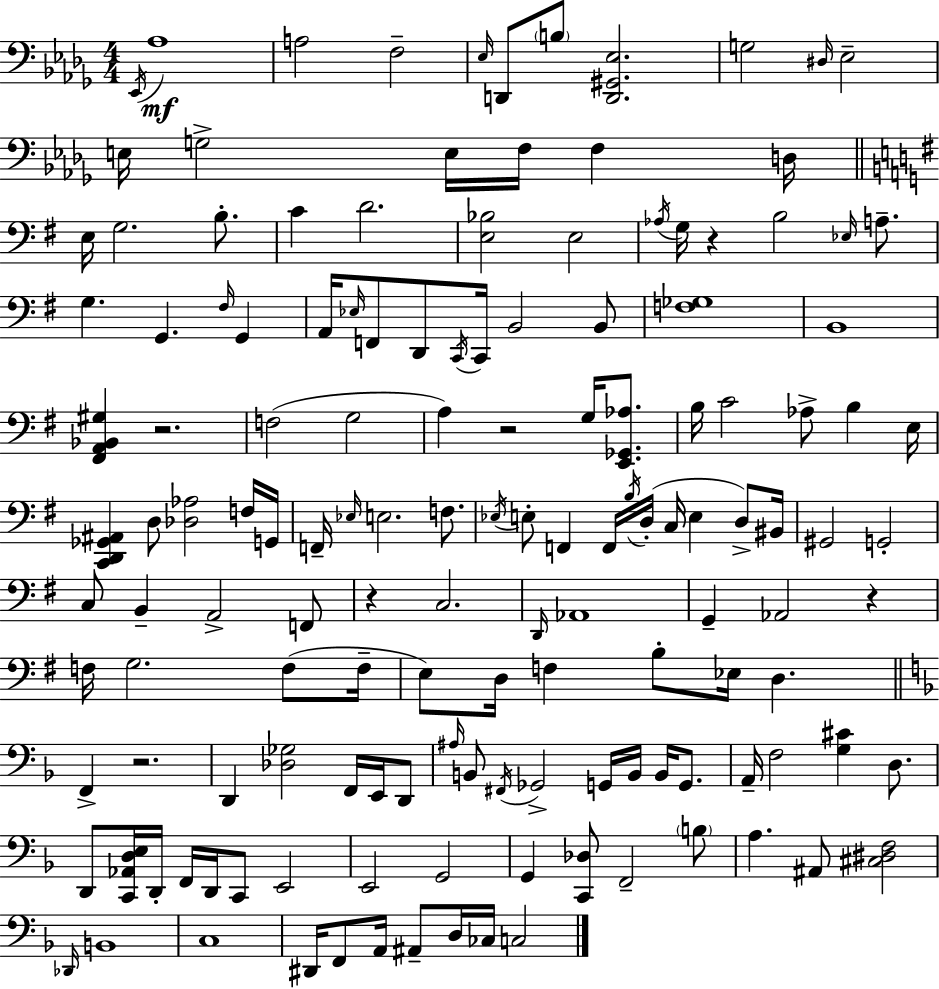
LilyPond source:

{
  \clef bass
  \numericTimeSignature
  \time 4/4
  \key bes \minor
  \acciaccatura { ees,16 }\mf aes1 | a2 f2-- | \grace { ees16 } d,8 \parenthesize b8 <d, gis, ees>2. | g2 \grace { dis16 } ees2-- | \break e16 g2-> e16 f16 f4 d16 | \bar "||" \break \key e \minor e16 g2. b8.-. | c'4 d'2. | <e bes>2 e2 | \acciaccatura { aes16 } g16 r4 b2 \grace { ees16 } a8.-- | \break g4. g,4. \grace { fis16 } g,4 | a,16 \grace { ees16 } f,8 d,8 \acciaccatura { c,16 } c,16 b,2 b,8 | <f ges>1 | b,1 | \break <fis, a, bes, gis>4 r2. | f2( g2 | a4) r2 g16 <e, ges, aes>8. | b16 c'2 aes8-> b4 e16 | \break <c, d, ges, ais,>4 d8 <des aes>2 f16 g,16 | f,16-- \grace { ees16 } e2. f8. | \acciaccatura { ees16 } e8-. f,4 f,16 \acciaccatura { b16 }( d16-. c16 e4 d8->) bis,16 | gis,2 g,2-. | \break c8 b,4-- a,2-> f,8 | r4 c2. | \grace { d,16 } aes,1 | g,4-- aes,2 r4 | \break f16 g2. f8( f16-- | e8) d16 f4 b8-. ees16 d4. | \bar "||" \break \key f \major f,4-> r2. | d,4 <des ges>2 f,16 e,16 d,8 | \grace { ais16 } b,8 \acciaccatura { fis,16 } ges,2-> g,16 b,16 b,16 g,8. | a,16-- f2 <g cis'>4 d8. | \break d,8 <c, aes, d e>16 d,16-. f,16 d,16 c,8 e,2 | e,2 g,2 | g,4 <c, des>8 f,2-- \parenthesize b8 | a4. ais,8 <cis dis f>2 | \break \grace { des,16 } b,1 | c1 | dis,16 f,8 a,16 ais,8-- d16 ces16 c2 | \bar "|."
}